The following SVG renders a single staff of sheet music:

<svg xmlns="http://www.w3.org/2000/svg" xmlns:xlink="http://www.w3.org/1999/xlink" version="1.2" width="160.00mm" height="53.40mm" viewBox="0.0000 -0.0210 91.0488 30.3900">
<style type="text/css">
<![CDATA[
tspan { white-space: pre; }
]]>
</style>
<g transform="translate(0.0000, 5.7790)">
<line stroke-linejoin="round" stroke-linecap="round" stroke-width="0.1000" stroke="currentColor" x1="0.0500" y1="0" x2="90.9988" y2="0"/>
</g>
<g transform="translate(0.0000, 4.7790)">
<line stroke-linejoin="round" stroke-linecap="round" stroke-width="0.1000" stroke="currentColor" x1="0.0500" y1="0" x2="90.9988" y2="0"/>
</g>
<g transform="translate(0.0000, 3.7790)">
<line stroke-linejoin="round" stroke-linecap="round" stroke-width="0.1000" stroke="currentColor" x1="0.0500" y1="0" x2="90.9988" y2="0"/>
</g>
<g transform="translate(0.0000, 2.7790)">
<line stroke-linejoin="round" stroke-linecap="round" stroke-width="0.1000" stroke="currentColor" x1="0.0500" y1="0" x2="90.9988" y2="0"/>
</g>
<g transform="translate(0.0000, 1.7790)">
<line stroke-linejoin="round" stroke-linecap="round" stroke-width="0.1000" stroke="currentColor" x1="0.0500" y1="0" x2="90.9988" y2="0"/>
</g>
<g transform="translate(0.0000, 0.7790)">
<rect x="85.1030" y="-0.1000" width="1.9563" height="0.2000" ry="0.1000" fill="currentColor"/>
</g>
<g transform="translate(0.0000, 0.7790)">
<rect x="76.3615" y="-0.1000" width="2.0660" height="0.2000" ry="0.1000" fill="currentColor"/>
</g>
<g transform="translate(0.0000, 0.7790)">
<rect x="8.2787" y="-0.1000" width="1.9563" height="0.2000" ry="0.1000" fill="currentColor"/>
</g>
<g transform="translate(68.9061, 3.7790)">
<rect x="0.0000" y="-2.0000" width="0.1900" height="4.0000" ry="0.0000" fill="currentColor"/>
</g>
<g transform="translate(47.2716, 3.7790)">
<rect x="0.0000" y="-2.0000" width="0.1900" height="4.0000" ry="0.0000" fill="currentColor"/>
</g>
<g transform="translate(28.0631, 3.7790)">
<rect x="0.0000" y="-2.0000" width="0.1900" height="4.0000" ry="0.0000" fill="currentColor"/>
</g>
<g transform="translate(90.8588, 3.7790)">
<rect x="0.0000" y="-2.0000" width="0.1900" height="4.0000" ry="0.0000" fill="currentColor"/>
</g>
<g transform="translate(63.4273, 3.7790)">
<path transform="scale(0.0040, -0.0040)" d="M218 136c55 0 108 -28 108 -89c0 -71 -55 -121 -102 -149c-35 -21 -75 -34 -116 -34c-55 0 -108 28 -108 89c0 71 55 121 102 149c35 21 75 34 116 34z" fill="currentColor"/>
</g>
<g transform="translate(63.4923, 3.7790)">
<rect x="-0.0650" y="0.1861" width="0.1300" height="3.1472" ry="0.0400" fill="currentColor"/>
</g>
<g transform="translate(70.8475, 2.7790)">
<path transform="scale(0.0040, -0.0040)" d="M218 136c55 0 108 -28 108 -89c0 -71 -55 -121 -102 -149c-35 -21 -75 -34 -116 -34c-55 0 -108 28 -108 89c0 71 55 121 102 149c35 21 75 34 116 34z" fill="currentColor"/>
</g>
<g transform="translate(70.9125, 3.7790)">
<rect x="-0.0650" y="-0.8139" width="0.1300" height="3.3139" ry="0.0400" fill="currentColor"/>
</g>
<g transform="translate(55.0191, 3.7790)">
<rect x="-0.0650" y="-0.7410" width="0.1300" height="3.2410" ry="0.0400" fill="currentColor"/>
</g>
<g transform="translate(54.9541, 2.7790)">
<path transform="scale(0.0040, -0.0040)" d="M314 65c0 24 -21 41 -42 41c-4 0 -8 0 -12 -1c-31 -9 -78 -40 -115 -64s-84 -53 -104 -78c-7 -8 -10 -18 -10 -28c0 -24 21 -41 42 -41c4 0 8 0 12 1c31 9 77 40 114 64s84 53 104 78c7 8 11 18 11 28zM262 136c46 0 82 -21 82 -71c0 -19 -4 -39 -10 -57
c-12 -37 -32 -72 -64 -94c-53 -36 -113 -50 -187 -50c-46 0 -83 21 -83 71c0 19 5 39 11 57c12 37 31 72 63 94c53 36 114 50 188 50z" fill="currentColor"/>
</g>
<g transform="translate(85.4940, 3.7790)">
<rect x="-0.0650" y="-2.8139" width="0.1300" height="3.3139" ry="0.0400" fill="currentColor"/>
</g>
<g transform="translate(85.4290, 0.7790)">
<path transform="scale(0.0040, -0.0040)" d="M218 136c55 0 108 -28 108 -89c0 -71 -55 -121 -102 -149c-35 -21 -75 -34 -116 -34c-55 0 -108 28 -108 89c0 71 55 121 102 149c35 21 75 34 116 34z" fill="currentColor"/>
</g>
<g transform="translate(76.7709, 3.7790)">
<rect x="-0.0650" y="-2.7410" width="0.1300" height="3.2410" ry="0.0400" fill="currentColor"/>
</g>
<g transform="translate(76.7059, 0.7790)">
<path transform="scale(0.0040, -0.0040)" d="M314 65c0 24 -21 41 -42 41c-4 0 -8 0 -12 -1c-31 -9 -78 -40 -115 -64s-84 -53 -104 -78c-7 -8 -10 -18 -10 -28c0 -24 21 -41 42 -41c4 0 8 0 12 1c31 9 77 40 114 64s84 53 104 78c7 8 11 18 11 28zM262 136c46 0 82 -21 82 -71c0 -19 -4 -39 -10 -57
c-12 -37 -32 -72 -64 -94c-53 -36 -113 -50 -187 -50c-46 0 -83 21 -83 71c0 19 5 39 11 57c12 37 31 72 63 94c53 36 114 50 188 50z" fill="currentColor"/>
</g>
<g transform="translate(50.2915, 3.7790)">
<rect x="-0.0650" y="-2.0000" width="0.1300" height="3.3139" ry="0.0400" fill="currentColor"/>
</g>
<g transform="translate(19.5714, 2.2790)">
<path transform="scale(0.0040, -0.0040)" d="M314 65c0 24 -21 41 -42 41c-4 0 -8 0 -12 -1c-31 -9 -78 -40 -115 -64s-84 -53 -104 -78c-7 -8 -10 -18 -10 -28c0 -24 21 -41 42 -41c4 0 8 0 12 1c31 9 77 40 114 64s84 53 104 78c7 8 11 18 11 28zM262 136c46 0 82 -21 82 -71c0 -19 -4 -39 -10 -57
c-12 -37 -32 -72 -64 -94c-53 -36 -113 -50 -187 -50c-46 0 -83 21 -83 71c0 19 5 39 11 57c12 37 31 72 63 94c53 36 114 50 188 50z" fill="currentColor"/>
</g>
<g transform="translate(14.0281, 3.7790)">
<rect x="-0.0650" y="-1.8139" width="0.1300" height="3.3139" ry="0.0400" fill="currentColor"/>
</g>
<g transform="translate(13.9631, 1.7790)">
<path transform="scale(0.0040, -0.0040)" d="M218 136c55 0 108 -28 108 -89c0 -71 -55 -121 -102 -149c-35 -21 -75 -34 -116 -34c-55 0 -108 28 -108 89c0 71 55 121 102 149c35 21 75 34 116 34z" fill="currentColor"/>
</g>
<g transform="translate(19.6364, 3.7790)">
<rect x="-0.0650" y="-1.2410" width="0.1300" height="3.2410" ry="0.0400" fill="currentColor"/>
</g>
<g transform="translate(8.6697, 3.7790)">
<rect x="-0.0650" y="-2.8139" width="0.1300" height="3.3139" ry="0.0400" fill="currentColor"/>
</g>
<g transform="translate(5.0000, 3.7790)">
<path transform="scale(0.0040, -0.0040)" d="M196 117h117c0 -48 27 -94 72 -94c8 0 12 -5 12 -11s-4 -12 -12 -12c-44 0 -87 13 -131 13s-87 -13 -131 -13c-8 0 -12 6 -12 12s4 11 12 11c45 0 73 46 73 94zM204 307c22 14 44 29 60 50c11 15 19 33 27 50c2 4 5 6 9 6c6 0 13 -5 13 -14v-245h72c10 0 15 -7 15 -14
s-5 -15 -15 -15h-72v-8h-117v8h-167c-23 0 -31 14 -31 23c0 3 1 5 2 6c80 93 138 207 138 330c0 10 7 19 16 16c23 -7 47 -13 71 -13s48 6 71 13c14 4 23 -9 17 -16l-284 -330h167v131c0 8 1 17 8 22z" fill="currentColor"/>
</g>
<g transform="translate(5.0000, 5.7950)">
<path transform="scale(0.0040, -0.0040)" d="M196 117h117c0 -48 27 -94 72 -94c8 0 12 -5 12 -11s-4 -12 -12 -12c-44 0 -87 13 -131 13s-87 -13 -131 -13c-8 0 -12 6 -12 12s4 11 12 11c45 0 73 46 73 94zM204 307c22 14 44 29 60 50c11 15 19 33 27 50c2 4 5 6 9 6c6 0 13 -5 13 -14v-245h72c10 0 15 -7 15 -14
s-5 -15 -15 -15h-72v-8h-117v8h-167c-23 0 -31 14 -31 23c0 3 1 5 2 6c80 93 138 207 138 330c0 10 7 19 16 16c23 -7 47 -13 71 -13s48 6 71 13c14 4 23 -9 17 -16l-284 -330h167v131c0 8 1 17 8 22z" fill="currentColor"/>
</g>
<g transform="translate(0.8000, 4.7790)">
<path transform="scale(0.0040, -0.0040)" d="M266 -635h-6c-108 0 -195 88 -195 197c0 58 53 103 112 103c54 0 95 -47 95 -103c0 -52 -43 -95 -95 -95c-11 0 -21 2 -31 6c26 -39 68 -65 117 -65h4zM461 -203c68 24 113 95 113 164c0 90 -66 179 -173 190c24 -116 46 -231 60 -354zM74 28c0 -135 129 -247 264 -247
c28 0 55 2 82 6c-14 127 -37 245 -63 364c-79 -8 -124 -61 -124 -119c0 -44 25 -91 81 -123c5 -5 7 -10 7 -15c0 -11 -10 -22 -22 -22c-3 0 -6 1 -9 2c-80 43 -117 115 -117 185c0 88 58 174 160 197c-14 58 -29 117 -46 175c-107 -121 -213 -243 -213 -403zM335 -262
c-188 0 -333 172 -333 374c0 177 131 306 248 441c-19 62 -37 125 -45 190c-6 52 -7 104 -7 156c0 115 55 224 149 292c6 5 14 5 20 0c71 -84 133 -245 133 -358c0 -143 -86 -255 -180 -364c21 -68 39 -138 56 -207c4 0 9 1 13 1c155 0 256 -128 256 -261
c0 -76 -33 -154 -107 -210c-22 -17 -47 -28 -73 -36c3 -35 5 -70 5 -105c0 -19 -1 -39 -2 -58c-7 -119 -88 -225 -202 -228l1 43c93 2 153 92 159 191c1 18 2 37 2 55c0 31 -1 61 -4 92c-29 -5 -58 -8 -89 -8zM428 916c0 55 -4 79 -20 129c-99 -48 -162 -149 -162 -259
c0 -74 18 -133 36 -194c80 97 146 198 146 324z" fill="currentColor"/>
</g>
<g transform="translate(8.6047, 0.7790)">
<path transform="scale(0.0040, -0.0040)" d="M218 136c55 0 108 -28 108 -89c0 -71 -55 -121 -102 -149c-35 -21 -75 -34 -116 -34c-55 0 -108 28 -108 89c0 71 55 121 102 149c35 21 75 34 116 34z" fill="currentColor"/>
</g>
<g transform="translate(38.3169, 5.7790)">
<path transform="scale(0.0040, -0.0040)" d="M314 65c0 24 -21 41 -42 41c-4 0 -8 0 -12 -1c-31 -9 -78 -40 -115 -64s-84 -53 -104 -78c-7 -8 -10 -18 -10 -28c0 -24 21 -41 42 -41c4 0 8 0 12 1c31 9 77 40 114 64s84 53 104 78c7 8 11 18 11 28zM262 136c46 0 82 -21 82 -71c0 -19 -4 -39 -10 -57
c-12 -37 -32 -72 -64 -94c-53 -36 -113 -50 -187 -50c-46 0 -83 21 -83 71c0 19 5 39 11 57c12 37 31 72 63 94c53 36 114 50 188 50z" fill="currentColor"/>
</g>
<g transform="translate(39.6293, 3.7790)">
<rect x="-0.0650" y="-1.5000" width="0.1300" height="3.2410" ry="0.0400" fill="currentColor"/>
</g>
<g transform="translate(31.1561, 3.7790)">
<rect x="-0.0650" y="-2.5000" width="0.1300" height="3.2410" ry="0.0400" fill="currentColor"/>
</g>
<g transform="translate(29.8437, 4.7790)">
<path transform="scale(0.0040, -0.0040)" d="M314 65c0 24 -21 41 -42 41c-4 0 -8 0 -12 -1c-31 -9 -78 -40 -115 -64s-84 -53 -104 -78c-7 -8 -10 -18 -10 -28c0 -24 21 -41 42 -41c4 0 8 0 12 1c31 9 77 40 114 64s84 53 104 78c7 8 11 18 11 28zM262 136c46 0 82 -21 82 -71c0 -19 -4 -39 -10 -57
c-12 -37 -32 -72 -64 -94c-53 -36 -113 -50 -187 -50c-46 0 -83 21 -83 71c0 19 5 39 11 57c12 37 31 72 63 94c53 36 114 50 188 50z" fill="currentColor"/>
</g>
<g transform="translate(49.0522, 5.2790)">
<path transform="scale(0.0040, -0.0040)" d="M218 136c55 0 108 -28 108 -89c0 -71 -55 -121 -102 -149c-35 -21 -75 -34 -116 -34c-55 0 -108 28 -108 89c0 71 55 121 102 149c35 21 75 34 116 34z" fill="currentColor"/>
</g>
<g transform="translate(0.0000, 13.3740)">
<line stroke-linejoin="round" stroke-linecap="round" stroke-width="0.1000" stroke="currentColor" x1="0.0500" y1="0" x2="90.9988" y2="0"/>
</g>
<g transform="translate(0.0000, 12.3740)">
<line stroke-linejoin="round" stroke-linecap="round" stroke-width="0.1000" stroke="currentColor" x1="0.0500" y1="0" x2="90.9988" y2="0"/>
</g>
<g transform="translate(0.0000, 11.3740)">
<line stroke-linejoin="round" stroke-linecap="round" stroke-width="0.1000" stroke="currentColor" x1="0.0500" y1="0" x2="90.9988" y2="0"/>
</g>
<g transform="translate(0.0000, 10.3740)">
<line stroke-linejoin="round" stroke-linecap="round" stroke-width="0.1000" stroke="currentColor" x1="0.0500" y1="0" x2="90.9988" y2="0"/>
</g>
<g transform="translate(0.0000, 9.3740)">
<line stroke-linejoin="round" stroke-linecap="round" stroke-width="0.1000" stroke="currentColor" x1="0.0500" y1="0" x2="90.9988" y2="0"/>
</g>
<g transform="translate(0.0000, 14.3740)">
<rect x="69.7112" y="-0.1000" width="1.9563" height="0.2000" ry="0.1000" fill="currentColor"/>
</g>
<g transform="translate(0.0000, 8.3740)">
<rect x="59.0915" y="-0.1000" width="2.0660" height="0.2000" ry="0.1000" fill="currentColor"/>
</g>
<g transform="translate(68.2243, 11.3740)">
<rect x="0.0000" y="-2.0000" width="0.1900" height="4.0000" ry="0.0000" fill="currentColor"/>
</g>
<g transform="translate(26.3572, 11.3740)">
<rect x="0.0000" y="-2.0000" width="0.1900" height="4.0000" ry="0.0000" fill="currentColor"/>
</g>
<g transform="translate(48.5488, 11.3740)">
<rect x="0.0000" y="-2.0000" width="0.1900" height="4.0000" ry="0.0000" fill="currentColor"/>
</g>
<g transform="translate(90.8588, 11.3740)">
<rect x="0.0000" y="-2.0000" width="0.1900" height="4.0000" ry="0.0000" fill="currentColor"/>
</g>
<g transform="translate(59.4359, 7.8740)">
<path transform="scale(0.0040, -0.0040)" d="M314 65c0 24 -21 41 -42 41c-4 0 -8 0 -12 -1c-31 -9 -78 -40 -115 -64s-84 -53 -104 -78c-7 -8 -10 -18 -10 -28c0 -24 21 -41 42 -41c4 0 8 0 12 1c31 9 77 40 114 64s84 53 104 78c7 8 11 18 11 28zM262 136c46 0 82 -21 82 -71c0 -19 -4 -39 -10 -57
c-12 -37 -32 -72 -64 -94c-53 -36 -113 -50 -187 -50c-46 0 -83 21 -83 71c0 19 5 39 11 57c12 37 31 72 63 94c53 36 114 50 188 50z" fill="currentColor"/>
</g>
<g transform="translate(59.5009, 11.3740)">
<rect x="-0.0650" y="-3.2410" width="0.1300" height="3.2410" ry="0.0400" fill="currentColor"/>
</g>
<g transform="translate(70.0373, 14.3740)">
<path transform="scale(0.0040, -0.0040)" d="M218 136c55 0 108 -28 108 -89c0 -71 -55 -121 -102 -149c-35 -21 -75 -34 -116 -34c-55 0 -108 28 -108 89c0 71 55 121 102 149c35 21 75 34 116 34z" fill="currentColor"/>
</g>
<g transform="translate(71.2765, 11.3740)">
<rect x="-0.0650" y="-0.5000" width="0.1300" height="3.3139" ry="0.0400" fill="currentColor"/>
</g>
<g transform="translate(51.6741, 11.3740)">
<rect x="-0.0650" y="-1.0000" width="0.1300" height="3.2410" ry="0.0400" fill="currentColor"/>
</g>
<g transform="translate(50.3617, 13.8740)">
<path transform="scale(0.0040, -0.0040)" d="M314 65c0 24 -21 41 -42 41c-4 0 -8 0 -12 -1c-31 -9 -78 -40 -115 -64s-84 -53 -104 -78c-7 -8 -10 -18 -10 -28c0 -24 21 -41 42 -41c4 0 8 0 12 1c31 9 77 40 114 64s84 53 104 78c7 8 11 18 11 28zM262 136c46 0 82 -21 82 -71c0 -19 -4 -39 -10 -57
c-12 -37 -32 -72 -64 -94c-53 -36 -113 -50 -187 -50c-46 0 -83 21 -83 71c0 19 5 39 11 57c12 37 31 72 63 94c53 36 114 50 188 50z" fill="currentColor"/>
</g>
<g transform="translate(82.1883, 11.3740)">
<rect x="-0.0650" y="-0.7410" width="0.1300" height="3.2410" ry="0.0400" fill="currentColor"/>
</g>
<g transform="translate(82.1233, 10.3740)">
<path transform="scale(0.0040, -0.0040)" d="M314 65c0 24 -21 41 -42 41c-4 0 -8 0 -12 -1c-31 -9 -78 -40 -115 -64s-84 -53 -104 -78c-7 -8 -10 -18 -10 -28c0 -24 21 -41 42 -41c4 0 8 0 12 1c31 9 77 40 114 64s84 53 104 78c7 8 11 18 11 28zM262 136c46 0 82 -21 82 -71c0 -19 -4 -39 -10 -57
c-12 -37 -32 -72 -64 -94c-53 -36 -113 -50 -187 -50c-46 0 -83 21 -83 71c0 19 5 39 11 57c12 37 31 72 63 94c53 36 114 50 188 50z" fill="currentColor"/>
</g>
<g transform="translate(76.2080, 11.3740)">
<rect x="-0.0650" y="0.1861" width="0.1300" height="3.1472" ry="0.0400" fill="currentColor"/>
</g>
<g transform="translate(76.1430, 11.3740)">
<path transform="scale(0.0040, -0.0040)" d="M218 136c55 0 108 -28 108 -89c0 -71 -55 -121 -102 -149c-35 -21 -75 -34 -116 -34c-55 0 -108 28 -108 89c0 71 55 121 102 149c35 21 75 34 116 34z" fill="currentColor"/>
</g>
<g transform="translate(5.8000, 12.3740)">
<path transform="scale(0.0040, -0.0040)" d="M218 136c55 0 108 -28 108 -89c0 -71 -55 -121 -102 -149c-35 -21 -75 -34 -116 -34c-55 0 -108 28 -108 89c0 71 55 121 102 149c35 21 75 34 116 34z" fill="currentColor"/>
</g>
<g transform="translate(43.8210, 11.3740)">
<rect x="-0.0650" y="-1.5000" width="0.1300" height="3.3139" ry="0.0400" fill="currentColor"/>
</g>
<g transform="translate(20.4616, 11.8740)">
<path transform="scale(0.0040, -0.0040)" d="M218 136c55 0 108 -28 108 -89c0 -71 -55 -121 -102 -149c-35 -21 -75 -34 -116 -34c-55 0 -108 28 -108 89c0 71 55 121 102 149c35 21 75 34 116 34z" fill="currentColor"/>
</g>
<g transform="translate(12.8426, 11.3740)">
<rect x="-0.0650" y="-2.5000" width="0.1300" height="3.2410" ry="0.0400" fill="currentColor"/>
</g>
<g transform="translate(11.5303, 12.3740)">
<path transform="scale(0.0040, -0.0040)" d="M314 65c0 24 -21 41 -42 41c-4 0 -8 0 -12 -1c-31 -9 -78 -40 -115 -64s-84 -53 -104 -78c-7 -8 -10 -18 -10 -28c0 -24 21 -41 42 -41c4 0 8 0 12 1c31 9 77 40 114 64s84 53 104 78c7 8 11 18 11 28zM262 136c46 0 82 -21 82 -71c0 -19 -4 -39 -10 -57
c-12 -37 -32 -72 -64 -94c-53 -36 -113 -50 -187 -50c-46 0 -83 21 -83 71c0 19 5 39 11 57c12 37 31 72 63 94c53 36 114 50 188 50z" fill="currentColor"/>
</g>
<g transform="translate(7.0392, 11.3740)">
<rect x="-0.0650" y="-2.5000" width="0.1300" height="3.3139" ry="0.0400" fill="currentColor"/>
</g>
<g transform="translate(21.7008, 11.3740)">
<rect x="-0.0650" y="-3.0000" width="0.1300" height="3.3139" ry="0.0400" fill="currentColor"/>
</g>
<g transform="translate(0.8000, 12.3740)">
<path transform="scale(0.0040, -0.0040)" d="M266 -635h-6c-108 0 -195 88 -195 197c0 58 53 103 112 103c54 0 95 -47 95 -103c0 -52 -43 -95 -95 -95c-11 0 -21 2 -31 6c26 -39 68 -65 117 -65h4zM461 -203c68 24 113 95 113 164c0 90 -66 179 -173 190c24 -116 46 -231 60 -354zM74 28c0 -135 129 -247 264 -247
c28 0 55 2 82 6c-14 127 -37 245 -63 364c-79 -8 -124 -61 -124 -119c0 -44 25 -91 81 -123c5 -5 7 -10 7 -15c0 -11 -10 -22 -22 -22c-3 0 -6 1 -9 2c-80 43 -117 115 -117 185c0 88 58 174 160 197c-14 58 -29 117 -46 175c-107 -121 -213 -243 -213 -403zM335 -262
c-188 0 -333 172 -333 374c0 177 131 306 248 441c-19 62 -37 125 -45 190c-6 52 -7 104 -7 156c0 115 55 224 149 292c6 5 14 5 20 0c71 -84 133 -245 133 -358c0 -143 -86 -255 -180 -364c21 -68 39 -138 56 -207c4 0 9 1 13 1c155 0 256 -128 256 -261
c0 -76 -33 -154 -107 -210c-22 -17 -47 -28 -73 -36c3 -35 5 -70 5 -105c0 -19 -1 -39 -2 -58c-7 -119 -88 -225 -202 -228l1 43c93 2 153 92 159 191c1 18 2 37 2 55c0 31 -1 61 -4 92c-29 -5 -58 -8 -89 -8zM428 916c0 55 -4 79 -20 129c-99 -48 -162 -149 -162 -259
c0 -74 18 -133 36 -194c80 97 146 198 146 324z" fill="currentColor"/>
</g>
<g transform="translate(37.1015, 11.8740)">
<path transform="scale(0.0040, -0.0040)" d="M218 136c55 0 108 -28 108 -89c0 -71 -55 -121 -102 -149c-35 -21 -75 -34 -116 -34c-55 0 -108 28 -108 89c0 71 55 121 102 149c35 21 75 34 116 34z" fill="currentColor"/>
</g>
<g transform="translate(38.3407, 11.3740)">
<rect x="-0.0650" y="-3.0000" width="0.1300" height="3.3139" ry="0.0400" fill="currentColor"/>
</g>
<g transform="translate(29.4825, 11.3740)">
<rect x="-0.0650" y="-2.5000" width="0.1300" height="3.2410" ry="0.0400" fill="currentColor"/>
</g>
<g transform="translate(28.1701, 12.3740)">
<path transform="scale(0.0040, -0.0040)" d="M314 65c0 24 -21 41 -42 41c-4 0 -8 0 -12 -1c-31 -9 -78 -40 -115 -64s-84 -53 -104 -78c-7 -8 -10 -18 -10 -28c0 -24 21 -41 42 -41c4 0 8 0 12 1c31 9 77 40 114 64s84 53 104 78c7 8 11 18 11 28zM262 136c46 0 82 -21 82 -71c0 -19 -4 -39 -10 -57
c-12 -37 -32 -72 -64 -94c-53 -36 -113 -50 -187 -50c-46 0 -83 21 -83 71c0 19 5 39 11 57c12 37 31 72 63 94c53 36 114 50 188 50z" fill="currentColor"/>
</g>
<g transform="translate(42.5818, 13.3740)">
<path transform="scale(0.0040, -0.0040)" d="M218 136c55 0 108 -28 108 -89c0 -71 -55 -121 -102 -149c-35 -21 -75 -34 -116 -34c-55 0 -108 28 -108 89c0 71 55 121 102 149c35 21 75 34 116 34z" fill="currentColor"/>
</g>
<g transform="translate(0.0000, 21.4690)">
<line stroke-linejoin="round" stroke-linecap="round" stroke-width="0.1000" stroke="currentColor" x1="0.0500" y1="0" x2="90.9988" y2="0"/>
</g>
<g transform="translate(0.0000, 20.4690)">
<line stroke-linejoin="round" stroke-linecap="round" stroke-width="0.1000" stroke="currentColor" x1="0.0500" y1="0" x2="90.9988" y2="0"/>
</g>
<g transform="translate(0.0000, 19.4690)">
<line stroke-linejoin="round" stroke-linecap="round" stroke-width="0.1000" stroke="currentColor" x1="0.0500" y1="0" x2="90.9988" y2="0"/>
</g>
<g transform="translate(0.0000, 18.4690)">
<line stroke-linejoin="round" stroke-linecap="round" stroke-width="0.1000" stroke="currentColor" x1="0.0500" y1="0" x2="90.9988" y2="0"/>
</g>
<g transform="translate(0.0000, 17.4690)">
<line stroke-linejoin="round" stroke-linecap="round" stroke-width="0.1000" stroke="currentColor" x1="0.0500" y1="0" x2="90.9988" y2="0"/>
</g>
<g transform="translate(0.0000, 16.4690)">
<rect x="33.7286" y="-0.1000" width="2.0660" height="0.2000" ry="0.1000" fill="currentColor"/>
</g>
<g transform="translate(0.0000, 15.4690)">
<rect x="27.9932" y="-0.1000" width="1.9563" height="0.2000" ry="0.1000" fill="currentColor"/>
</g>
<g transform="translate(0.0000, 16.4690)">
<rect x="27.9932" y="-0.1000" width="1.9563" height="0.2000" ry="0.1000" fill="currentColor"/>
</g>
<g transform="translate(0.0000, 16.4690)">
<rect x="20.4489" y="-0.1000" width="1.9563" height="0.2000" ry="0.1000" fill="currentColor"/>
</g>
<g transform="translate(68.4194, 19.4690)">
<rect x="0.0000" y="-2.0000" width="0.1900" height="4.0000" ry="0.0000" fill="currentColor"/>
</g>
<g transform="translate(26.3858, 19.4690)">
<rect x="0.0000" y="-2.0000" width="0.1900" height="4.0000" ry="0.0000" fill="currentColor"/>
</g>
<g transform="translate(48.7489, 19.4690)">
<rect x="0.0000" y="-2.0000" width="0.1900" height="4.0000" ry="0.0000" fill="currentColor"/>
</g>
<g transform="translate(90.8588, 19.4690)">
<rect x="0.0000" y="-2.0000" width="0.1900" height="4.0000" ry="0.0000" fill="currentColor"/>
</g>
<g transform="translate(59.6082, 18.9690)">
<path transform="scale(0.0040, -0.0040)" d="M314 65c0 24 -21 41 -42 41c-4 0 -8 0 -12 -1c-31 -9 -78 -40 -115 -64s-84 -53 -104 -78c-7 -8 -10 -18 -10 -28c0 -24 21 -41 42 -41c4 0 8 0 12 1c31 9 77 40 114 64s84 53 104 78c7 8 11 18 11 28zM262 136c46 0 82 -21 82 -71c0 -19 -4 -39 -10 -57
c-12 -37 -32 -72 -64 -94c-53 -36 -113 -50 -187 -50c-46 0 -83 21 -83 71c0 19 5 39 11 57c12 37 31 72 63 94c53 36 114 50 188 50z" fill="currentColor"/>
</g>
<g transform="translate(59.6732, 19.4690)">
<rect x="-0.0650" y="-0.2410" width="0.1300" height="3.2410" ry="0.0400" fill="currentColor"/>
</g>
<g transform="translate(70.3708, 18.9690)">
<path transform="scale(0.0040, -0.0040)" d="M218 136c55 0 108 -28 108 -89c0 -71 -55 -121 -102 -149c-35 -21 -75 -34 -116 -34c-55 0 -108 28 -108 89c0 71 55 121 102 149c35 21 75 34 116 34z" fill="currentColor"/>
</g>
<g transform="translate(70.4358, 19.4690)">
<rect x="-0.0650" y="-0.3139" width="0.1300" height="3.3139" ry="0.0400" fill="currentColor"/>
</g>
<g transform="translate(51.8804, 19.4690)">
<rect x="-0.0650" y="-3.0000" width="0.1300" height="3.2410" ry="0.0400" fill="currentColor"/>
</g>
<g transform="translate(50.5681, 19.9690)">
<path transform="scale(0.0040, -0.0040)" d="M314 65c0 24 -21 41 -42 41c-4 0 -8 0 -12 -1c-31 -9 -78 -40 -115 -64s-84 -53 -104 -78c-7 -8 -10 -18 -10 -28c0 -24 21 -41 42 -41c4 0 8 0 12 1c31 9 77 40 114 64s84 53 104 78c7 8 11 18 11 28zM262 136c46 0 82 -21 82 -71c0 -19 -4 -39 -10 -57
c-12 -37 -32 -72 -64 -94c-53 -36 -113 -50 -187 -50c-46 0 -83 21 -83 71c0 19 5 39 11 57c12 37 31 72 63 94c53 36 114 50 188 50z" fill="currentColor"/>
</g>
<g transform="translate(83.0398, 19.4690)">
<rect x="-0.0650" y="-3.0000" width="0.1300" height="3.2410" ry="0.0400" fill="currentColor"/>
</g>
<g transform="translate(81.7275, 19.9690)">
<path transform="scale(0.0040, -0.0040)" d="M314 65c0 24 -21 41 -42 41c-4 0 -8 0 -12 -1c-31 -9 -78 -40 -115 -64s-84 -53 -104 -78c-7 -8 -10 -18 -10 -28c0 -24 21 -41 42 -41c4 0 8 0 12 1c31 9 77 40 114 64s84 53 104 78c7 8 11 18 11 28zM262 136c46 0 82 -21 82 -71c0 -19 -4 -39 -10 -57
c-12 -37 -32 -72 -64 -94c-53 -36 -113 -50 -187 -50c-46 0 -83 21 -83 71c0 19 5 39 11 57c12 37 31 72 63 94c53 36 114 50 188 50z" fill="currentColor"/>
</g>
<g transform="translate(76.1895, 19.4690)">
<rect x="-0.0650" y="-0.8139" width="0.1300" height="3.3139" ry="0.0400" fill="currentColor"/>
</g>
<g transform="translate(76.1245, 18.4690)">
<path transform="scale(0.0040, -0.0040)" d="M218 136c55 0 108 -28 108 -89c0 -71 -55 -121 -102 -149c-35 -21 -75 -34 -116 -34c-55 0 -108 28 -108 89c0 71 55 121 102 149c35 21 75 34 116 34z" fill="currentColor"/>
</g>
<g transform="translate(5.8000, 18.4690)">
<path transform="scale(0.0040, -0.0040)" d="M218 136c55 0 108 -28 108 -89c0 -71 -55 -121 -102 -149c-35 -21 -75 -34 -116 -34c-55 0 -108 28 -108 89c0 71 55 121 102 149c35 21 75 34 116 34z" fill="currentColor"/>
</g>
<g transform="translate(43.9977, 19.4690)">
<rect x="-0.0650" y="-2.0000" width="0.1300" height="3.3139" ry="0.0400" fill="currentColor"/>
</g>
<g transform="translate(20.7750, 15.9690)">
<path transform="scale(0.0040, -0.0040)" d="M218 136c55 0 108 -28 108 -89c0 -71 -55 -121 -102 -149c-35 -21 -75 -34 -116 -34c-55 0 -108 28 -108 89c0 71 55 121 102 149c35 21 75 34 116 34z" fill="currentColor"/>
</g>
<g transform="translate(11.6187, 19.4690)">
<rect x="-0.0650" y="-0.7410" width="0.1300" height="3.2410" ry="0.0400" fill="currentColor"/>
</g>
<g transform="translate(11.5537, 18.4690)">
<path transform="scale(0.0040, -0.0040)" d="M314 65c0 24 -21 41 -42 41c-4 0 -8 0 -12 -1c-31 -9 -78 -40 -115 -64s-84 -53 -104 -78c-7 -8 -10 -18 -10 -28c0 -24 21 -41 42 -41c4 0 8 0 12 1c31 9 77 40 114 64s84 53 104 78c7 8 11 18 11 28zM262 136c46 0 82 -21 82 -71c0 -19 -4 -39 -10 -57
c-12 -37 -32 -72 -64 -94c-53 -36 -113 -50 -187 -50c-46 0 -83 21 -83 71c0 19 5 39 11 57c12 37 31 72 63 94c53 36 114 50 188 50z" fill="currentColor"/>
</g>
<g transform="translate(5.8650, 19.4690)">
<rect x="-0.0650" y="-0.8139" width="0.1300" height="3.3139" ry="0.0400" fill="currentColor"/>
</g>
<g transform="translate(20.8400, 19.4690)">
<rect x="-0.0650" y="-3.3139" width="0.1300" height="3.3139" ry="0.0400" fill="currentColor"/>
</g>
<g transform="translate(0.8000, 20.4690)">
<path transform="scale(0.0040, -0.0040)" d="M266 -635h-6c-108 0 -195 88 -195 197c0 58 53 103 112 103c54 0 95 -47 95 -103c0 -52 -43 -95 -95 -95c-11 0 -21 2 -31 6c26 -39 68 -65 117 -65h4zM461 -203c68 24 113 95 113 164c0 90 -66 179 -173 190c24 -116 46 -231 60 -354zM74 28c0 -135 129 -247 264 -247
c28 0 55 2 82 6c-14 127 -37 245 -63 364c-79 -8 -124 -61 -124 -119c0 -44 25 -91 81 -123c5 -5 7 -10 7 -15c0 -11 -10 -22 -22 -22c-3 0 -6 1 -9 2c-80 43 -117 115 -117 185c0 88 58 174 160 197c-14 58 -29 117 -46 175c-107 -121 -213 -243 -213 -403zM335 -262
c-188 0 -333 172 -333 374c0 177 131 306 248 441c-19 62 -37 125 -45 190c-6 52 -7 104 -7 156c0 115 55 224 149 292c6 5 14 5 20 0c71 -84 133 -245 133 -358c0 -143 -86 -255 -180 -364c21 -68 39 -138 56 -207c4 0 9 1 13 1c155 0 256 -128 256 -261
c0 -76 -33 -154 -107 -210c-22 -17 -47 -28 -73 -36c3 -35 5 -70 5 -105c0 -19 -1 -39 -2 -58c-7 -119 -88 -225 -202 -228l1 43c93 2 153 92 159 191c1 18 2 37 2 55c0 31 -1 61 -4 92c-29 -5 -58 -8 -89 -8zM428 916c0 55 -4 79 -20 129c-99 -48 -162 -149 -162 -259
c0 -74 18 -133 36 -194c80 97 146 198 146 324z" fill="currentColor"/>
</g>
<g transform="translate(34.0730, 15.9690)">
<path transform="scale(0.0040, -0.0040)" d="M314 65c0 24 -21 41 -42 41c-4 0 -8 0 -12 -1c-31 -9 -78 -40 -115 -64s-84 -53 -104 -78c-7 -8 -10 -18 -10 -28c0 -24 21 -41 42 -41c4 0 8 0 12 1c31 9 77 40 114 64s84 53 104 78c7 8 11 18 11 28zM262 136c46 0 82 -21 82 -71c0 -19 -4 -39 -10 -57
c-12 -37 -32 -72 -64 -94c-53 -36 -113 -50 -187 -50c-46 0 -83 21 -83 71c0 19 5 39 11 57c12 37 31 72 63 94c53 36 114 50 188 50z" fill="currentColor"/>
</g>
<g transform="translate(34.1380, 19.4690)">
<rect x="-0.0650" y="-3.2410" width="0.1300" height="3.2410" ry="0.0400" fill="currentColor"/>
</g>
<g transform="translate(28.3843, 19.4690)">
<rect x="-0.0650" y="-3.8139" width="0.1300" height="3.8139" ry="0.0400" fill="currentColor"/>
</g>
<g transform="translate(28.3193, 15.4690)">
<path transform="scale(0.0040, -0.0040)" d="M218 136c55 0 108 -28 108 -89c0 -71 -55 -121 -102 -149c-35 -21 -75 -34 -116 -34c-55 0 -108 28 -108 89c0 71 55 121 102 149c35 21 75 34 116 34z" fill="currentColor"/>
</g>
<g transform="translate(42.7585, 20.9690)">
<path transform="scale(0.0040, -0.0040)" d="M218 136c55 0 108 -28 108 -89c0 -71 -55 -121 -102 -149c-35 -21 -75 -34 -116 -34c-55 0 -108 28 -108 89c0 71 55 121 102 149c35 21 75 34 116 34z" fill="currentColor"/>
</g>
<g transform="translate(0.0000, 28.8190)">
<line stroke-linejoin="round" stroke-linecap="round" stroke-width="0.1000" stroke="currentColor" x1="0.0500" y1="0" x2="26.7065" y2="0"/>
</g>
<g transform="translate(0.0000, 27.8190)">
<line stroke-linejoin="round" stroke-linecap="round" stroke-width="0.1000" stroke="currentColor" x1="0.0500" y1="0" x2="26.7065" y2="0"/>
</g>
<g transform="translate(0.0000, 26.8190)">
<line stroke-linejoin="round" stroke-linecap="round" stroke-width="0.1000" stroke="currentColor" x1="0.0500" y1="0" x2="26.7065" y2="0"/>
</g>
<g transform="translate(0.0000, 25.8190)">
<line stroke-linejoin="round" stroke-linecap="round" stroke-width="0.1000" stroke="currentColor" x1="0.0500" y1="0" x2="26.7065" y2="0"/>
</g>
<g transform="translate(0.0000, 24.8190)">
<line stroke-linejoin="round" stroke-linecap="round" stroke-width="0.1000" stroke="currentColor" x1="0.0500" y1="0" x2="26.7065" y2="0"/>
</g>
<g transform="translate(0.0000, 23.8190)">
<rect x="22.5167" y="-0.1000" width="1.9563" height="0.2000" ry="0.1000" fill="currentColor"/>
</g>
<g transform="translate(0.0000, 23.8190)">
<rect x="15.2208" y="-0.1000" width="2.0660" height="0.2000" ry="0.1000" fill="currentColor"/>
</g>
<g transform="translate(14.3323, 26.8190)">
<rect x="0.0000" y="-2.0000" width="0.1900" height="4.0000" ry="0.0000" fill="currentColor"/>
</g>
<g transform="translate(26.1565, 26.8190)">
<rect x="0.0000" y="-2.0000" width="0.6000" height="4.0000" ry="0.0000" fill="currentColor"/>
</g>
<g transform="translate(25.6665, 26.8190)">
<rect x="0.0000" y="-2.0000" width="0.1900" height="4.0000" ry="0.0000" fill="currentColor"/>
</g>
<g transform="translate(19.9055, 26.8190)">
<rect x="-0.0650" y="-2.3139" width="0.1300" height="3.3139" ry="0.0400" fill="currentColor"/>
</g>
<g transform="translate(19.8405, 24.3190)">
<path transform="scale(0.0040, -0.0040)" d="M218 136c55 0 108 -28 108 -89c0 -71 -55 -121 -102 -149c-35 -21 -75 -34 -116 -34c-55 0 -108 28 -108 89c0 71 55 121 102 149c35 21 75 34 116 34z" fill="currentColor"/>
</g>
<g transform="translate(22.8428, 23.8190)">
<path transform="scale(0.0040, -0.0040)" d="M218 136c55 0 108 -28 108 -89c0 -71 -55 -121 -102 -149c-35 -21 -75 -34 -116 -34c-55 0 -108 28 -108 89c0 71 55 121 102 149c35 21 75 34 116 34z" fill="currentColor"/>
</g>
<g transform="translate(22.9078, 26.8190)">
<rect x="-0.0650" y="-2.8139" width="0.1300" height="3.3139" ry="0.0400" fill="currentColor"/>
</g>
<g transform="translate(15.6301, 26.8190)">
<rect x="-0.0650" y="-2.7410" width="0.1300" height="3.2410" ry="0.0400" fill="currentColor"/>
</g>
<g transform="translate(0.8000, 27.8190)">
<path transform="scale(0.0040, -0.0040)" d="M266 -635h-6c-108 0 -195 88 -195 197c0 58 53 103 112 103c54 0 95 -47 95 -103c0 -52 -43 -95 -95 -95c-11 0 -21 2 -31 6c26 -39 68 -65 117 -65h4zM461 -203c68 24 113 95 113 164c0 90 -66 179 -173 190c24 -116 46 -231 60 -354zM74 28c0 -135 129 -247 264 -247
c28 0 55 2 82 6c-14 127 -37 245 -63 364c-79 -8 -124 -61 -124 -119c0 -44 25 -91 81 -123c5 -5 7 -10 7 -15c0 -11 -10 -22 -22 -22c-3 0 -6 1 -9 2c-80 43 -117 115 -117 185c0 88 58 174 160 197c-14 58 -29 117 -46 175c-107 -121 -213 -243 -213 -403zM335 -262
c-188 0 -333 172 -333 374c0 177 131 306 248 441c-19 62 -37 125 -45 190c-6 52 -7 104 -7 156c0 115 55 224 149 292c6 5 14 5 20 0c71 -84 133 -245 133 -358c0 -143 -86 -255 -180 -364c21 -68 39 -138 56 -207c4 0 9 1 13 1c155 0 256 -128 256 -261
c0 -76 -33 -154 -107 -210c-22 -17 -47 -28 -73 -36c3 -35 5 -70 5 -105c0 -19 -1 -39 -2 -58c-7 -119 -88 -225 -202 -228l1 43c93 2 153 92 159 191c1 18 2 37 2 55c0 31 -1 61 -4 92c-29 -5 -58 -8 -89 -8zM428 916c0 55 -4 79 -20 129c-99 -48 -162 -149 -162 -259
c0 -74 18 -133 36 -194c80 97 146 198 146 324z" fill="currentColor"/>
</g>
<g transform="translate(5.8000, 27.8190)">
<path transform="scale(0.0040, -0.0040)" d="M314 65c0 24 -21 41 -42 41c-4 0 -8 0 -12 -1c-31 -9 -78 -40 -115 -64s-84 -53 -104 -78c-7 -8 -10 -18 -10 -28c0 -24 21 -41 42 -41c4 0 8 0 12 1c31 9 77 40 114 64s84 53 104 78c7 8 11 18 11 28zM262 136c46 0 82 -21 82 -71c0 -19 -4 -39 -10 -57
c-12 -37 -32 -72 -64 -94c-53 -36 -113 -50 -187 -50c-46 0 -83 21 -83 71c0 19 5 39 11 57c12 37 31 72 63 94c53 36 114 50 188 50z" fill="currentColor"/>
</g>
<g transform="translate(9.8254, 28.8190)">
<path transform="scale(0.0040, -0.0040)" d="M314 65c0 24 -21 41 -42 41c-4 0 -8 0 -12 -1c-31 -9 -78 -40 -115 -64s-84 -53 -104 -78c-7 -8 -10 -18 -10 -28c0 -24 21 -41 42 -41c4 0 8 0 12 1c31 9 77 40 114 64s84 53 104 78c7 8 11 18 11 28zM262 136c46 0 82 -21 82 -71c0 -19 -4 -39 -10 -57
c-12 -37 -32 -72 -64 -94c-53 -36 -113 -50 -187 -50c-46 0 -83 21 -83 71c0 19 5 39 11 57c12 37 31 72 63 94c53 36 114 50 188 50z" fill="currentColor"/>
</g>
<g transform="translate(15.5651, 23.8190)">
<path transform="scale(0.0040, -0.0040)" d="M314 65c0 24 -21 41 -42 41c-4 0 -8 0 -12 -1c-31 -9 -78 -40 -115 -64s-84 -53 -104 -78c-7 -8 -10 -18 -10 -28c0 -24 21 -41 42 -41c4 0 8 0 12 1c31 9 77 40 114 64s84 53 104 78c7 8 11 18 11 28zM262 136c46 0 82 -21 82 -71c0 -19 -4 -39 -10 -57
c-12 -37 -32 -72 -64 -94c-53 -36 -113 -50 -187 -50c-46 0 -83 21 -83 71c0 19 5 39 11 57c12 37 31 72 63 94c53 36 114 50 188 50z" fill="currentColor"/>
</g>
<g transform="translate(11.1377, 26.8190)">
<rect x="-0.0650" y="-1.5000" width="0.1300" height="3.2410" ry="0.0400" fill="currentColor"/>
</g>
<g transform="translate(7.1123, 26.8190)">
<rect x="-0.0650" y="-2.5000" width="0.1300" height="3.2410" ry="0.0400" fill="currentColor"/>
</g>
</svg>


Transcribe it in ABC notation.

X:1
T:
M:4/4
L:1/8
K:C
a2 f2 e4 | G4 E4 | F2 d4 B2 | d2 a4 a2 |
G2 G4 A2 | G4 A2 E2 | D4 b4 | C2 B2 d4 |
d2 d4 b2 | c'2 b4 F2 | A4 c4 | c2 d2 A4 |
G4 E4 | a4 g2 a2 |]